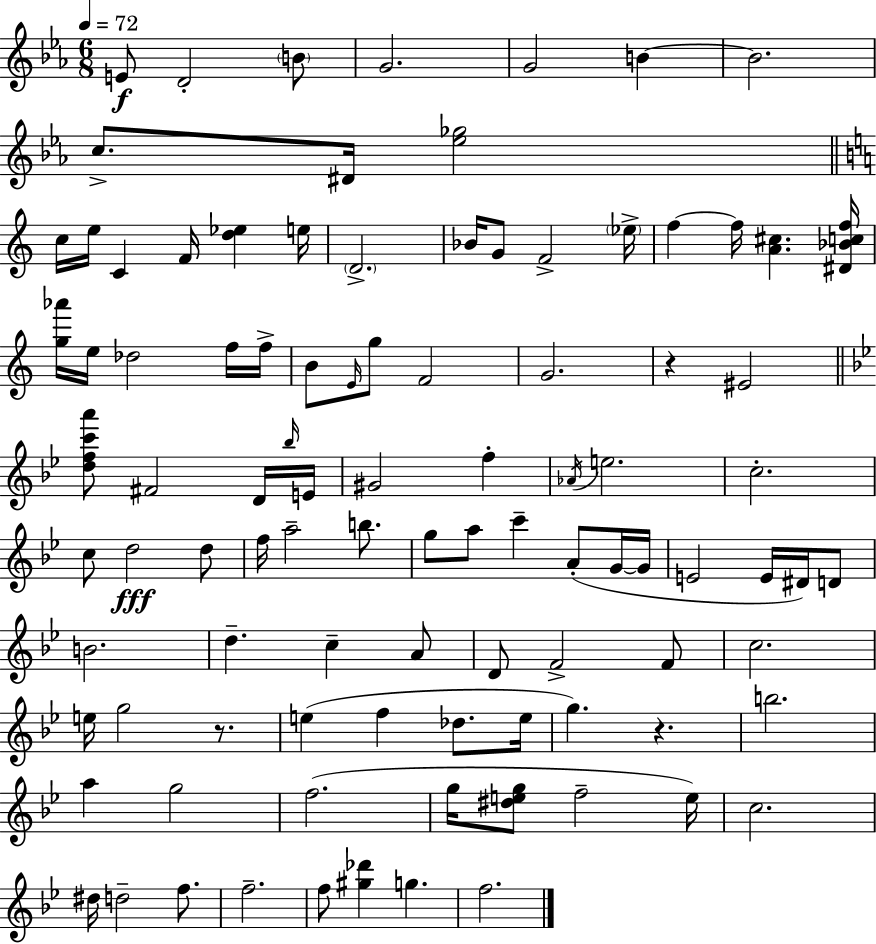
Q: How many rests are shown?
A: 3